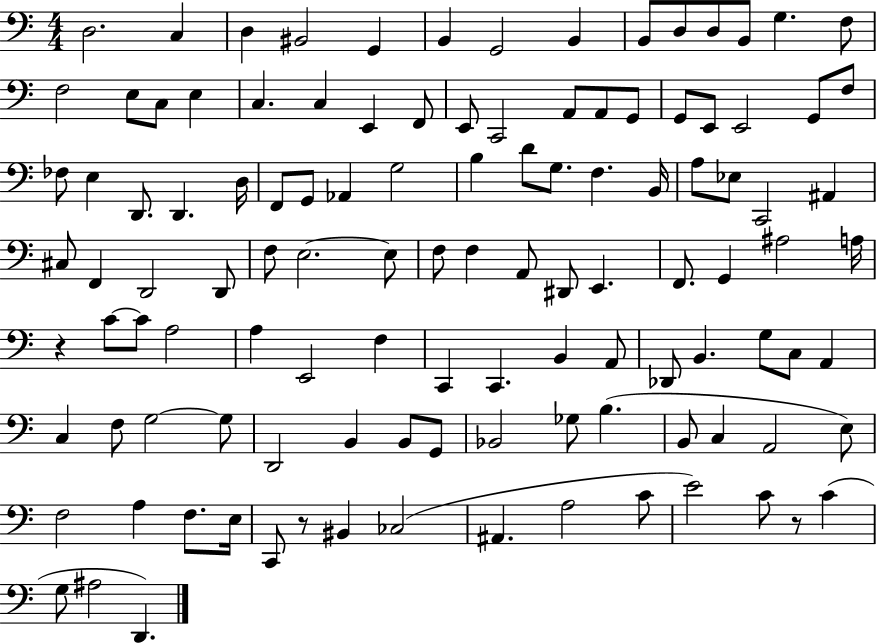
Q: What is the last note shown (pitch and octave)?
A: D2